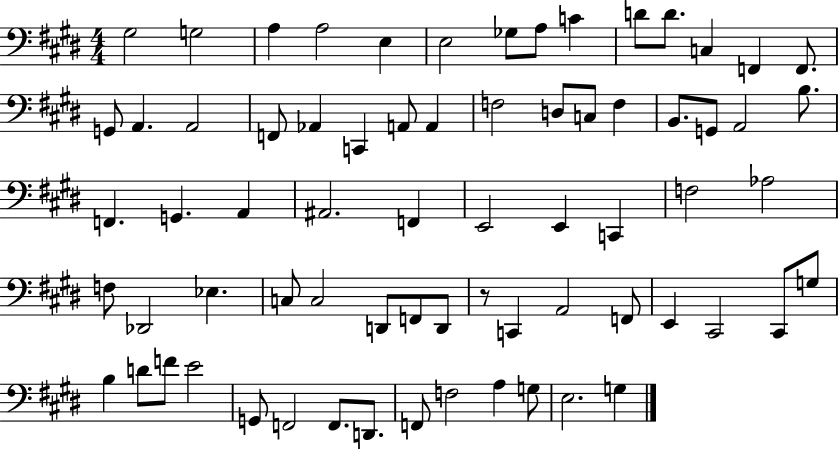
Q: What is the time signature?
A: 4/4